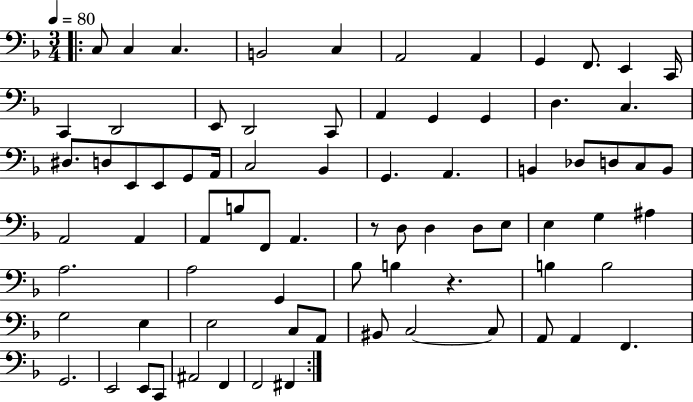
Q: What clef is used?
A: bass